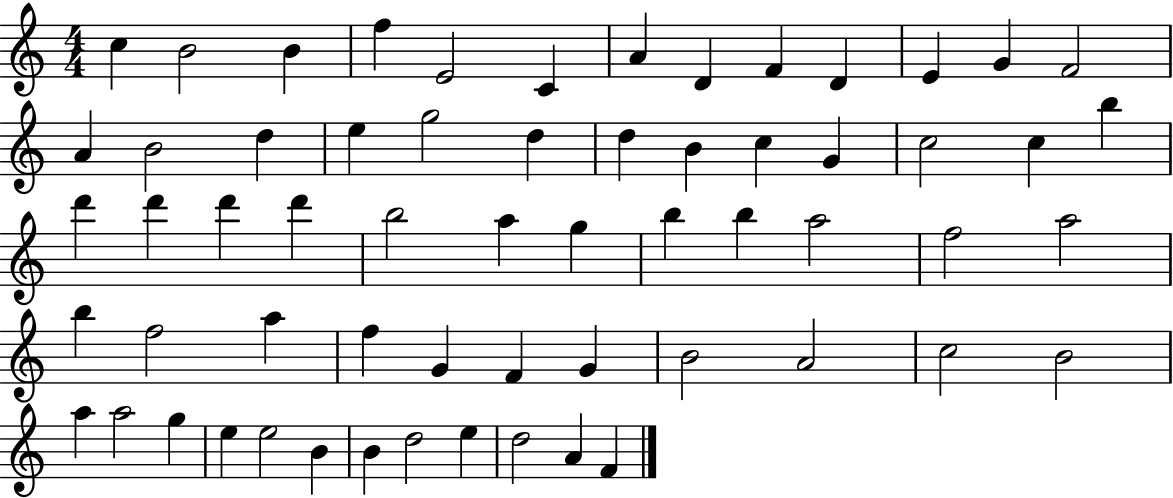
X:1
T:
M:4/4
L:1/8
K:C
c2 B4 B2 | f2 E4 C2 | A2 D2 F2 D2 | E2 G2 F4 |
A2 B4 d2 | e2 g4 d2 | d2 B2 c2 G2 | c4 c2 b2 |
d'2 d'2 d'2 d'2 | b4 a2 g2 | b2 b2 a4 | f4 a4 |
b2 f4 a2 | f2 G2 F2 G2 | B4 A4 | c4 B4 |
a2 a4 g2 | e2 e4 B2 | B2 d4 e2 | d4 A2 F2 |]